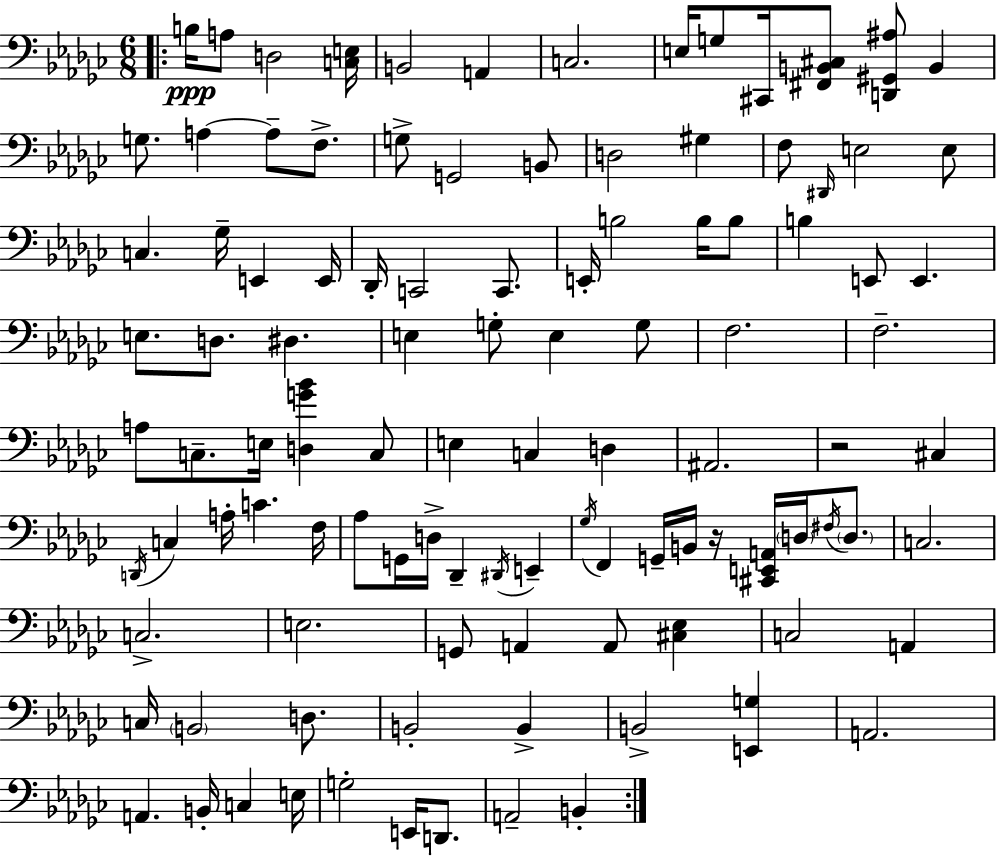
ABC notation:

X:1
T:
M:6/8
L:1/8
K:Ebm clef=bass
|: !ppp!=B,/2 =A, =D,4 [=C,=E,]/2 | =B,,4 =A,,2 | =C,6 | =E,/2 =G, ^C,,/2 [^F,,=B,,^C,] [=D,,^G,,^A,] =B,,2 |
=G,3/2 =A,2- !tenuto!=A, !accent!F,3/2 | !accent!=G, =G,,4 =B,, | =D,4 ^G,2 | F, {^D,,/2} =E,4 =E, |
=C,3 !tenuto!G,/2 =E,,2 =E,,/2 | .D,,/2 =C,,4 =C,,3/2 | .=E,,/2 =B,4 =B,/2 =B, | =B,2 =E,, =E,,3 |
=E,3/2 =D,3/2 ^D,3 | =E,2 .=G, =E,2 =G, | F,6 | !tenuto!F,6 |
=A, !tenuto!=C,3/2 =E,/2 [=D,=GB]2 =C, | =E,2 =C,2 =D,2 | ^A,,6 | z4 ^C,2 |
{/=D,,/2} =C,2 .=A,/2 =C3 F,/2 | A, =G,,/2 !accent!=D,/2 !tenuto!_D,,2 {/^D,,/2} !tenuto!=E,,2 | {/G,/2} F,,2 !tenuto!=G,,/2 =B,,/2 z/2 [^C,,=E,,=A,,]/2 =D,/2 {/^F,/2} =D,3/2 | =C,6 |
!accent!=C,6 | =E,6 | =G,, =A,,2 =A,, [^C,E,]2 | =C,4 =A,,2 |
=C,/2 =B,,4 =D,3/2 | .=B,,4 !accent!=B,,2 | !accent!=B,,4 [=E,,=G,]2 | =A,,6 |
=A,,3 .=B,,/2 =C,2 =E,/2 | .=G,4 =E,,/2 =D,,3/2 | !tenuto!=A,,4 .=B,,2 :|